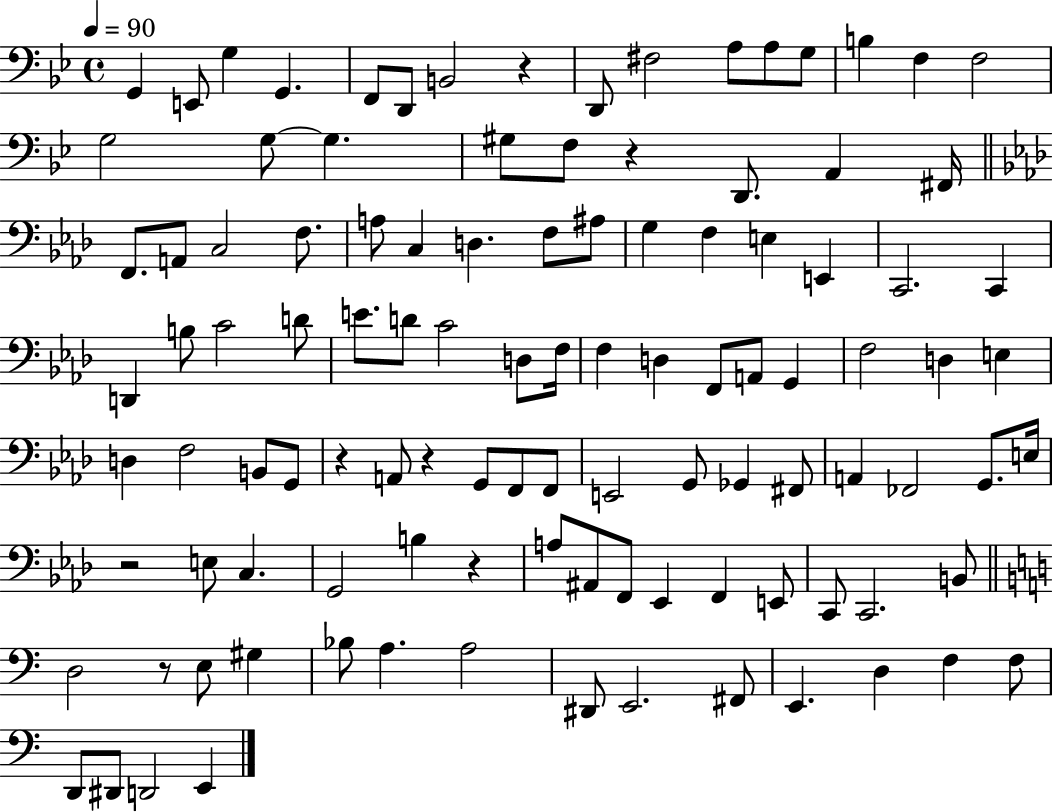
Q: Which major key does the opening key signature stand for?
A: Bb major